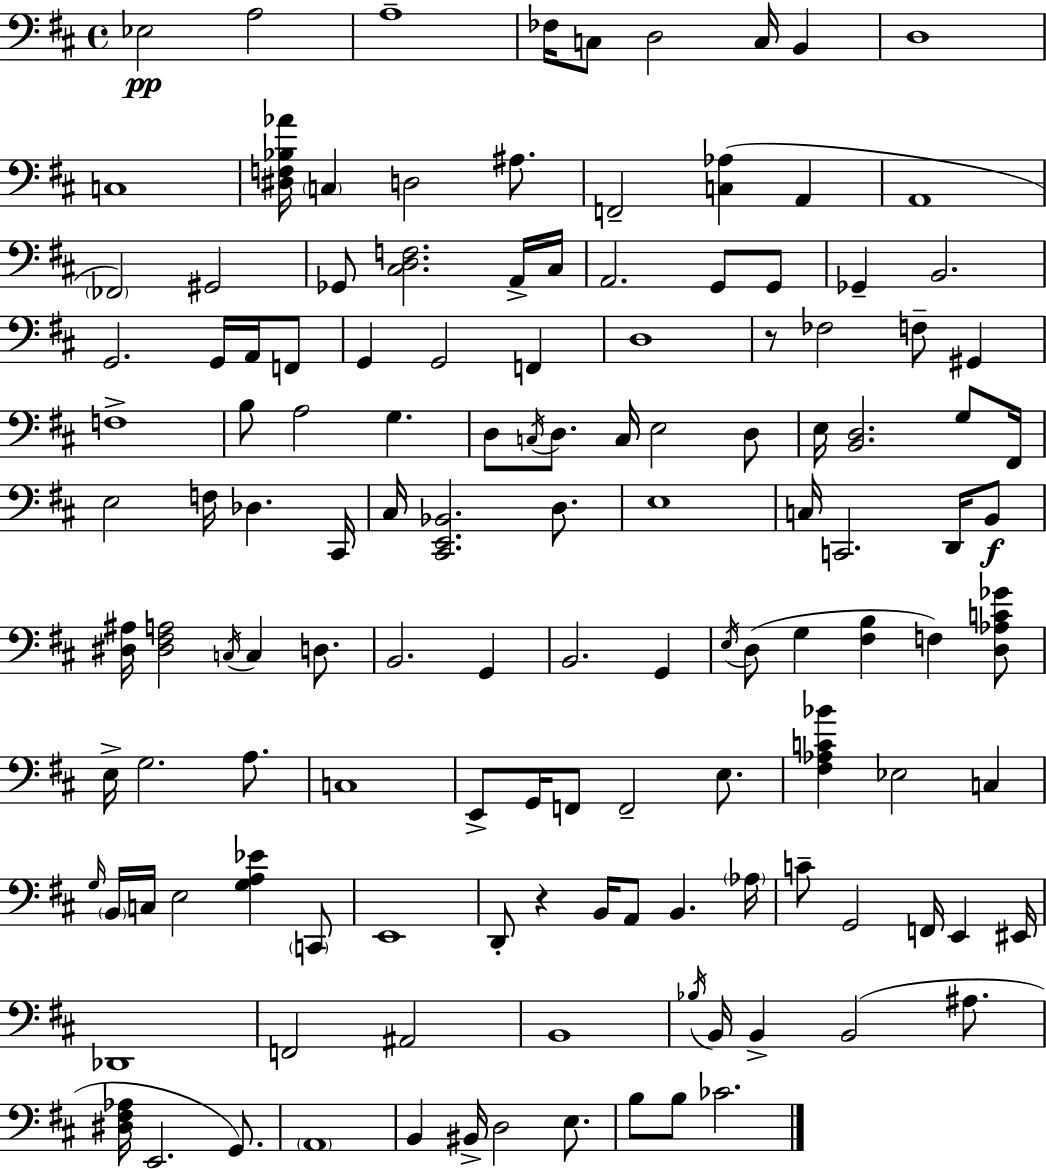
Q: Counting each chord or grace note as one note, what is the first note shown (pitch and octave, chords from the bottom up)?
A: Eb3